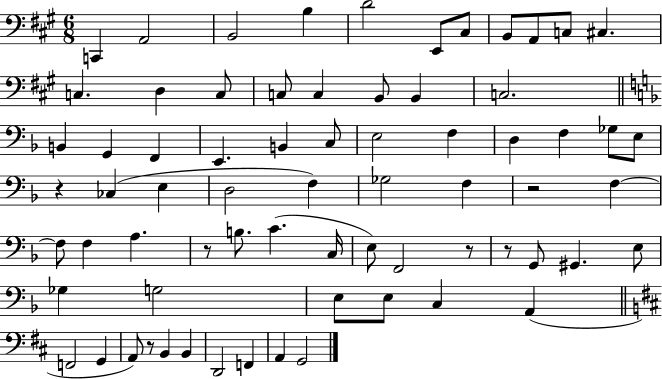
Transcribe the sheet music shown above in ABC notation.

X:1
T:
M:6/8
L:1/8
K:A clef=bass
=C,,2 A,,4 | B,,4 B,2 | D4 E,, C, | B,, A,, =C, ^C,3 |
=C,3 D,2 =C, | =C, =C,2 B,, B,,2 | =C,6 ||
K:F clef=bass
=B,,2 G,,2 F,,2 | E,,3 =B,,2 C, | E,4 F,2 | D,2 F,2 _G, E, |
z2 (_C,2 E,2 | D,4 F,2) | _G,4 F,2 | z4 F,2- |
F, F,2 A,3 | z =B,3/2 (C3 C,/2 | E,) F,,4 z | z G,, ^G,,3 E, |
_G,2 =G,4 | E, E, C,2 (A,,2 ||
K:D clef=bass
=F,,4 G,,2 | A,,) z B,,2 B,,2 | D,,4 =F,,2 | A,,2 G,,4 |]